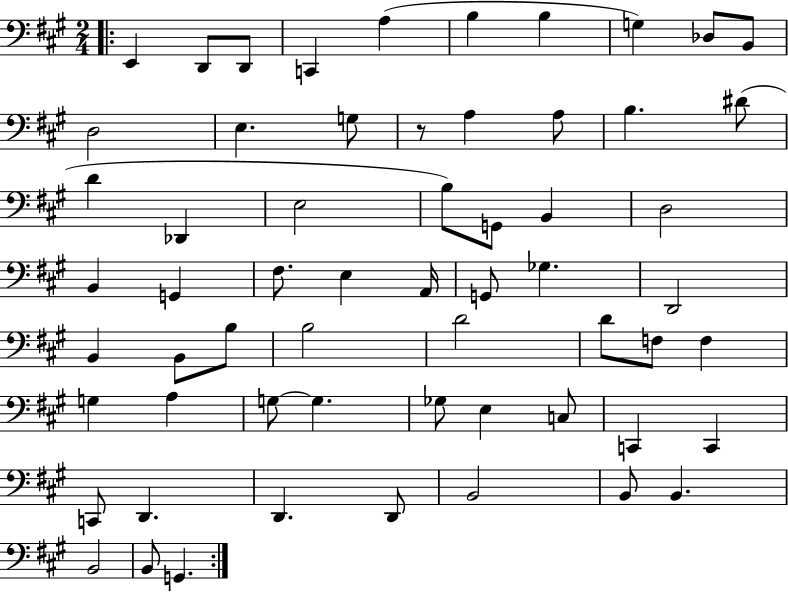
E2/q D2/e D2/e C2/q A3/q B3/q B3/q G3/q Db3/e B2/e D3/h E3/q. G3/e R/e A3/q A3/e B3/q. D#4/e D4/q Db2/q E3/h B3/e G2/e B2/q D3/h B2/q G2/q F#3/e. E3/q A2/s G2/e Gb3/q. D2/h B2/q B2/e B3/e B3/h D4/h D4/e F3/e F3/q G3/q A3/q G3/e G3/q. Gb3/e E3/q C3/e C2/q C2/q C2/e D2/q. D2/q. D2/e B2/h B2/e B2/q. B2/h B2/e G2/q.